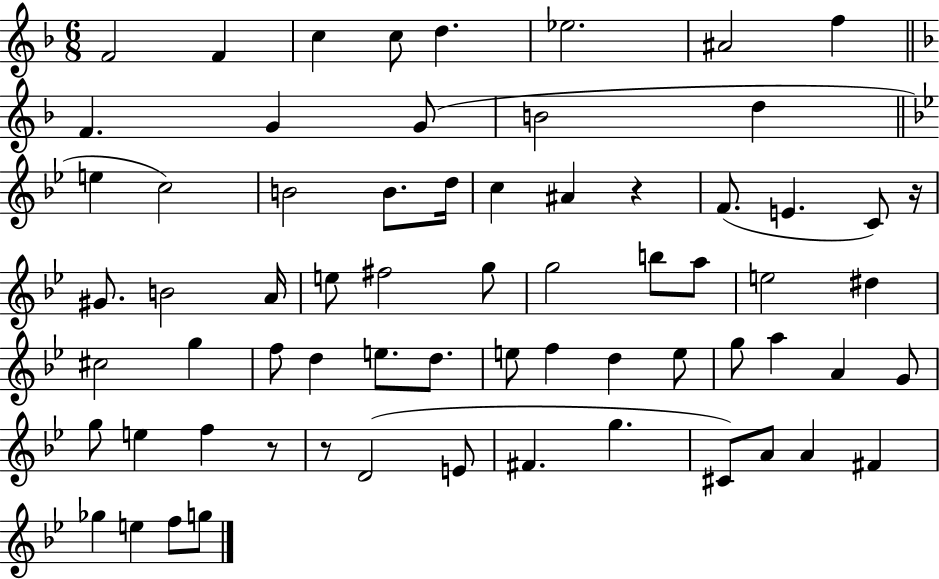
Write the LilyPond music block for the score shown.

{
  \clef treble
  \numericTimeSignature
  \time 6/8
  \key f \major
  f'2 f'4 | c''4 c''8 d''4. | ees''2. | ais'2 f''4 | \break \bar "||" \break \key d \minor f'4. g'4 g'8( | b'2 d''4 | \bar "||" \break \key g \minor e''4 c''2) | b'2 b'8. d''16 | c''4 ais'4 r4 | f'8.( e'4. c'8) r16 | \break gis'8. b'2 a'16 | e''8 fis''2 g''8 | g''2 b''8 a''8 | e''2 dis''4 | \break cis''2 g''4 | f''8 d''4 e''8. d''8. | e''8 f''4 d''4 e''8 | g''8 a''4 a'4 g'8 | \break g''8 e''4 f''4 r8 | r8 d'2( e'8 | fis'4. g''4. | cis'8) a'8 a'4 fis'4 | \break ges''4 e''4 f''8 g''8 | \bar "|."
}